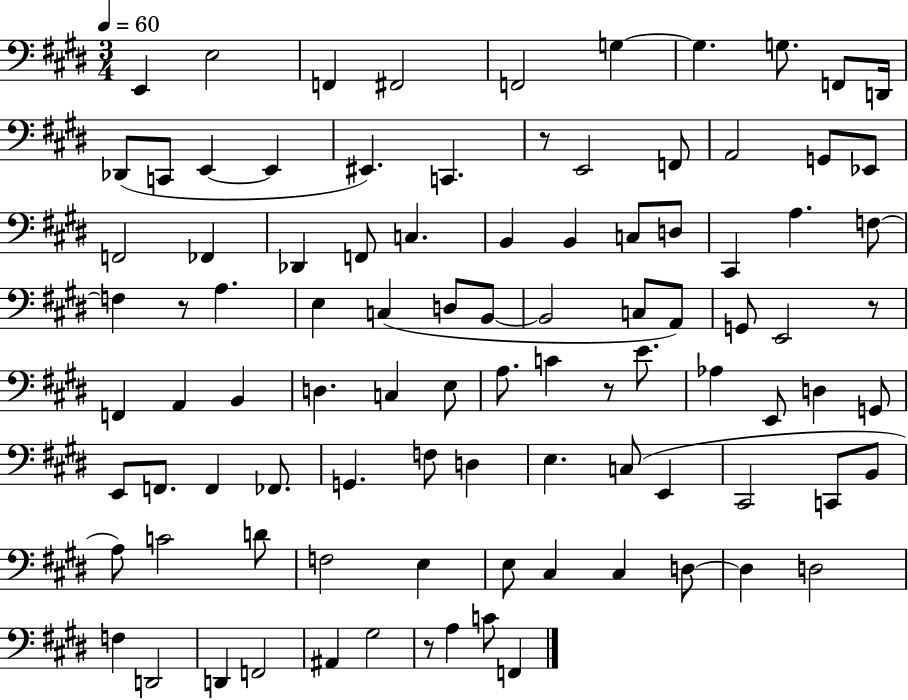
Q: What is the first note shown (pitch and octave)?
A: E2